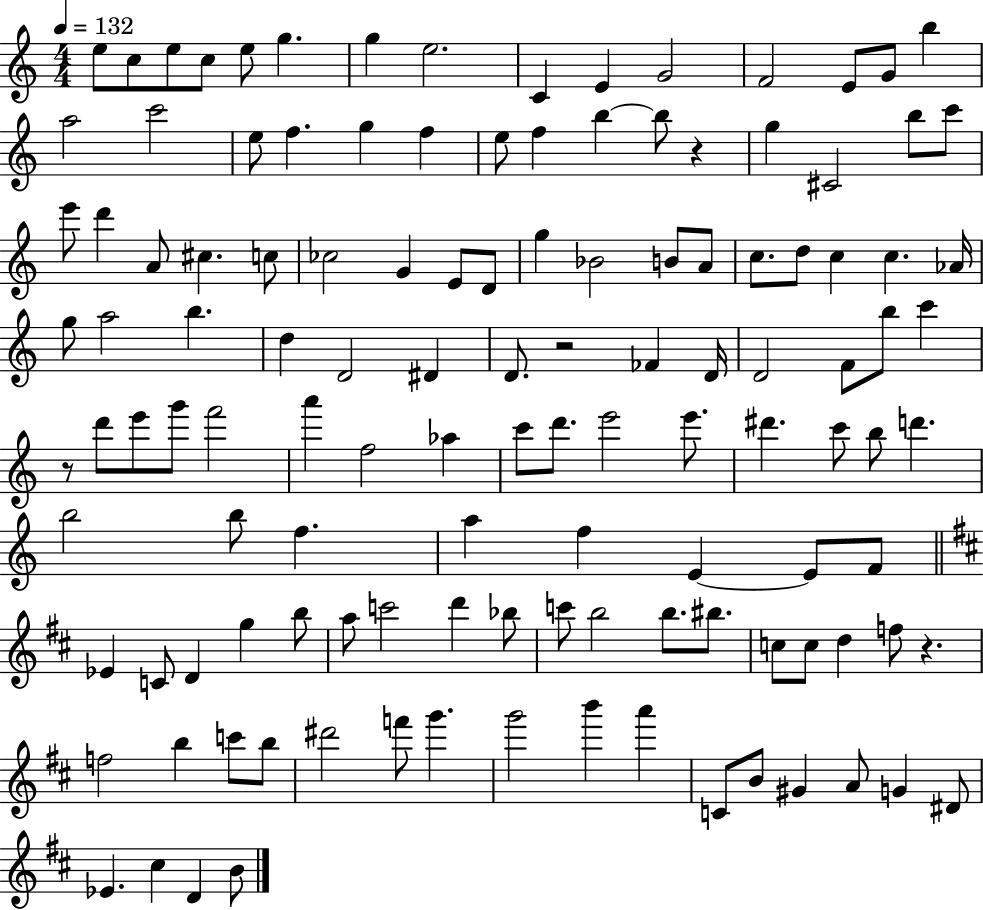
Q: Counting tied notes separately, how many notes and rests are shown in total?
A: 124